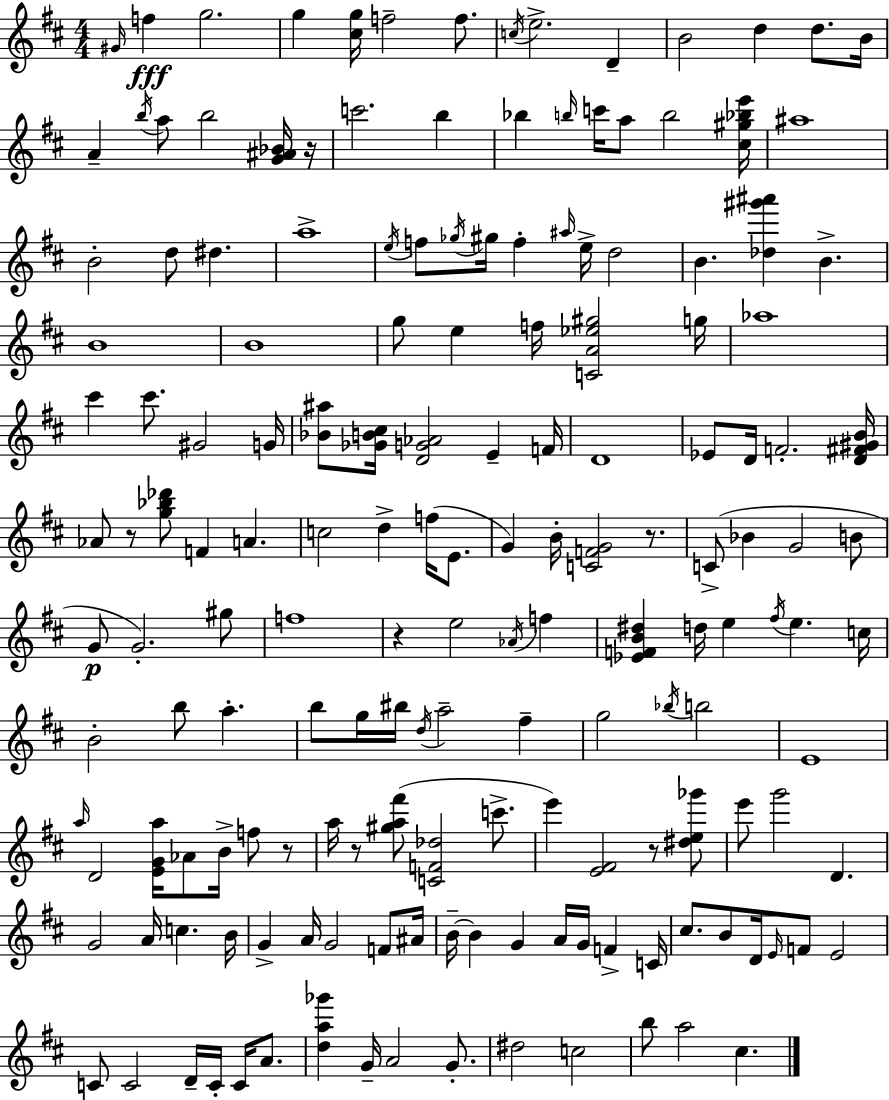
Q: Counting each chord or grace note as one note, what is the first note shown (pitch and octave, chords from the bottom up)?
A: G#4